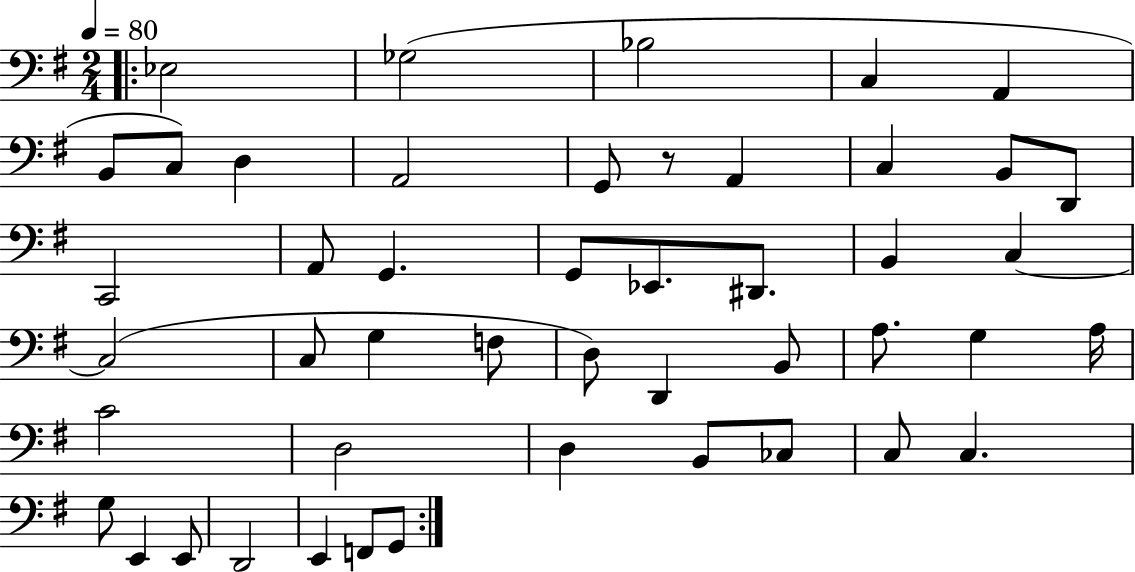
{
  \clef bass
  \numericTimeSignature
  \time 2/4
  \key g \major
  \tempo 4 = 80
  \repeat volta 2 { \bar ".|:" ees2 | ges2( | bes2 | c4 a,4 | \break b,8 c8) d4 | a,2 | g,8 r8 a,4 | c4 b,8 d,8 | \break c,2 | a,8 g,4. | g,8 ees,8. dis,8. | b,4 c4~ | \break c2( | c8 g4 f8 | d8) d,4 b,8 | a8. g4 a16 | \break c'2 | d2 | d4 b,8 ces8 | c8 c4. | \break g8 e,4 e,8 | d,2 | e,4 f,8 g,8 | }
}